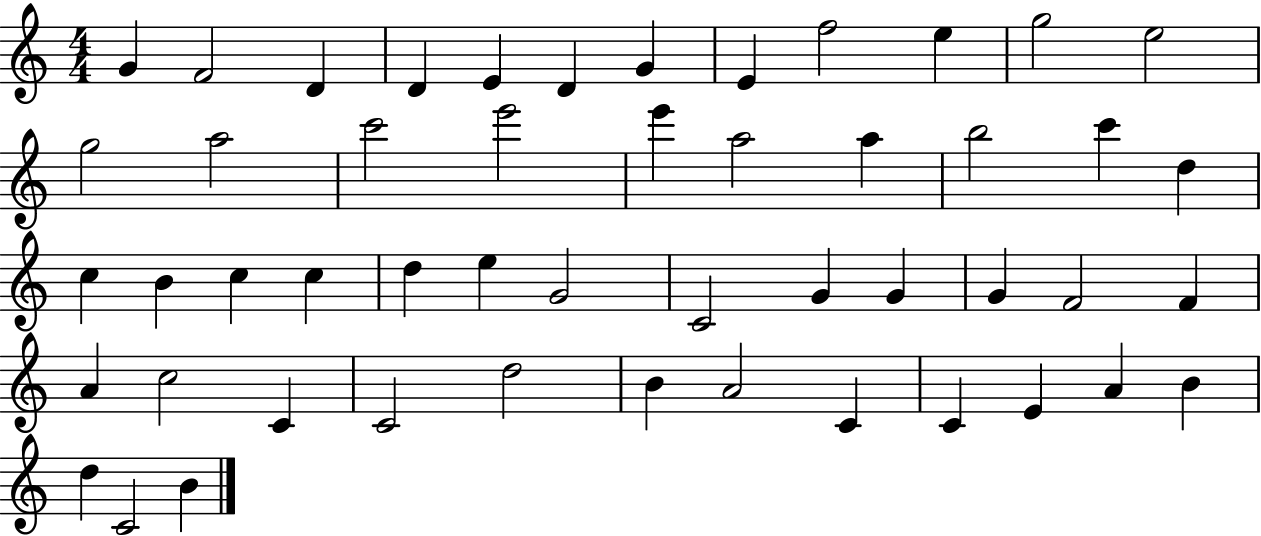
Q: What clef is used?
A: treble